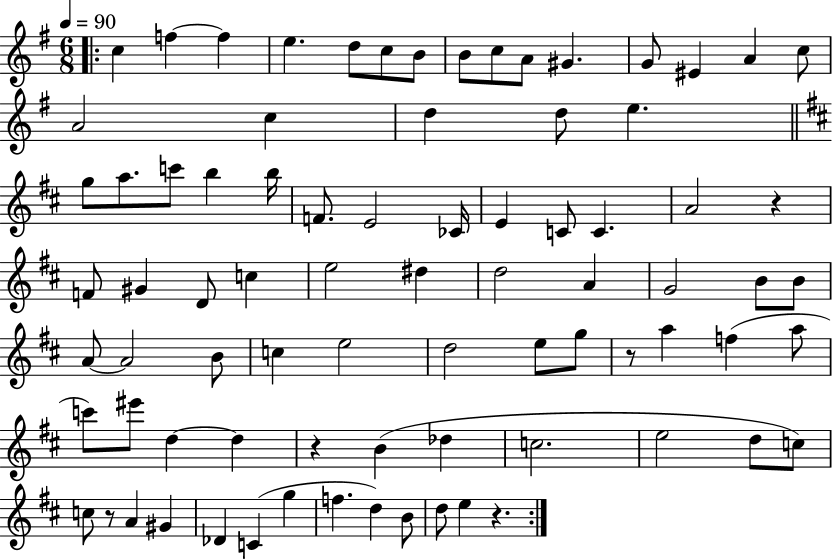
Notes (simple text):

C5/q F5/q F5/q E5/q. D5/e C5/e B4/e B4/e C5/e A4/e G#4/q. G4/e E#4/q A4/q C5/e A4/h C5/q D5/q D5/e E5/q. G5/e A5/e. C6/e B5/q B5/s F4/e. E4/h Cb4/s E4/q C4/e C4/q. A4/h R/q F4/e G#4/q D4/e C5/q E5/h D#5/q D5/h A4/q G4/h B4/e B4/e A4/e A4/h B4/e C5/q E5/h D5/h E5/e G5/e R/e A5/q F5/q A5/e C6/e E#6/e D5/q D5/q R/q B4/q Db5/q C5/h. E5/h D5/e C5/e C5/e R/e A4/q G#4/q Db4/q C4/q G5/q F5/q. D5/q B4/e D5/e E5/q R/q.